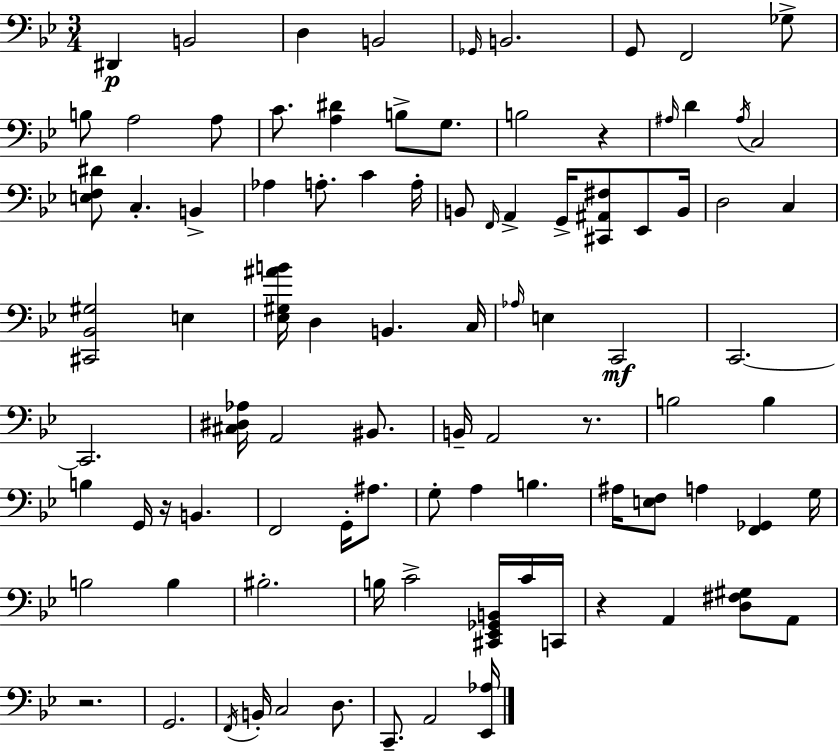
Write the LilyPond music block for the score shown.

{
  \clef bass
  \numericTimeSignature
  \time 3/4
  \key g \minor
  dis,4\p b,2 | d4 b,2 | \grace { ges,16 } b,2. | g,8 f,2 ges8-> | \break b8 a2 a8 | c'8. <a dis'>4 b8-> g8. | b2 r4 | \grace { ais16 } d'4 \acciaccatura { ais16 } c2 | \break <e f dis'>8 c4.-. b,4-> | aes4 a8.-. c'4 a16-. | b,8 \grace { f,16 } a,4-> g,16-> <cis, ais, fis>8 ees,8 b,16 | d2 c4 | \break <cis, bes, gis>2 e4 | <ees gis ais' b'>16 d4 b,4. c16 | \grace { aes16 } e4 c,2\mf | c,2.~ | \break c,2. | <cis dis aes>16 a,2 bis,8. | b,16-- a,2 r8. | b2 b4 | \break b4 g,16 r16 b,4. | f,2 g,16-. ais8. | g8-. a4 b4. | ais16 <e f>8 a4 <f, ges,>4 g16 | \break b2 b4 | bis2.-. | b16 c'2-> <cis, ees, ges, b,>16 c'16 c,16 | r4 a,4 <d fis gis>8 a,8 | \break r2. | g,2. | \acciaccatura { f,16 } b,16-. c2 d8. | c,8.-- a,2 <ees, aes>16 | \break \bar "|."
}